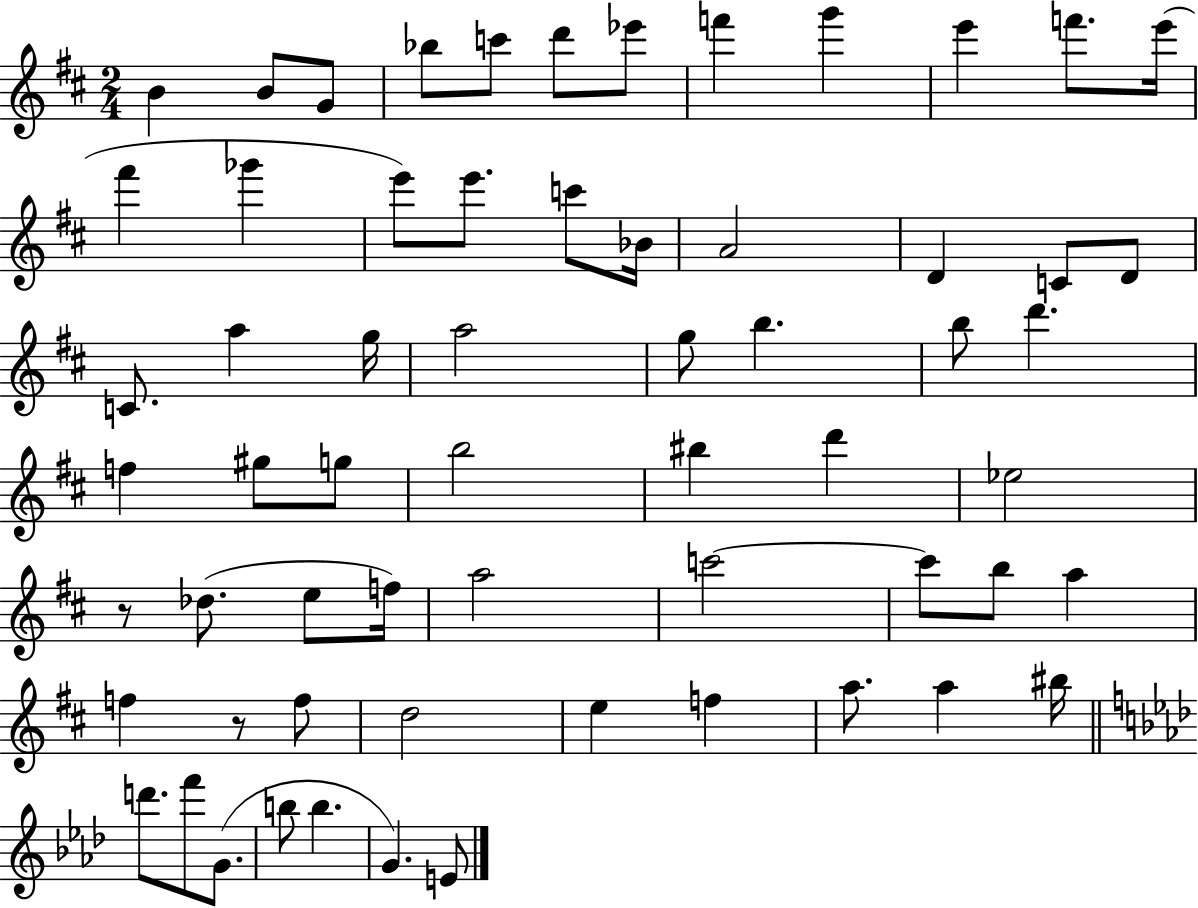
B4/q B4/e G4/e Bb5/e C6/e D6/e Eb6/e F6/q G6/q E6/q F6/e. E6/s F#6/q Gb6/q E6/e E6/e. C6/e Bb4/s A4/h D4/q C4/e D4/e C4/e. A5/q G5/s A5/h G5/e B5/q. B5/e D6/q. F5/q G#5/e G5/e B5/h B#5/q D6/q Eb5/h R/e Db5/e. E5/e F5/s A5/h C6/h C6/e B5/e A5/q F5/q R/e F5/e D5/h E5/q F5/q A5/e. A5/q B#5/s D6/e. F6/e G4/e. B5/e B5/q. G4/q. E4/e